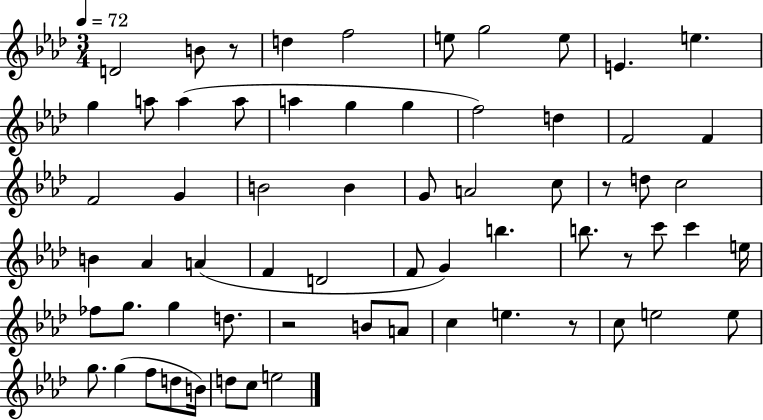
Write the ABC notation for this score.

X:1
T:
M:3/4
L:1/8
Q:1/4=72
K:Ab
=D4 =B z | =d2 f4 | =e g4 =e | =E3 =e3 |
g2 =a (=a2 =a | =a2 g2 g2 | f4) =d2 | F4 F2 |
F4 G2 | =B4 =B2 | G =A4 c | z =d c4 |
=B2 A2 (=A2 | F2 =D4 | F G2) =b3 | =b3/2 z c' c'2 =e/2 |
_f g3/2 g2 =d3/2 | z4 =B =A | c2 =e3 z | c =e4 =e |
g3/2 (g2 f =d =B/2) | =d c =e4 |]